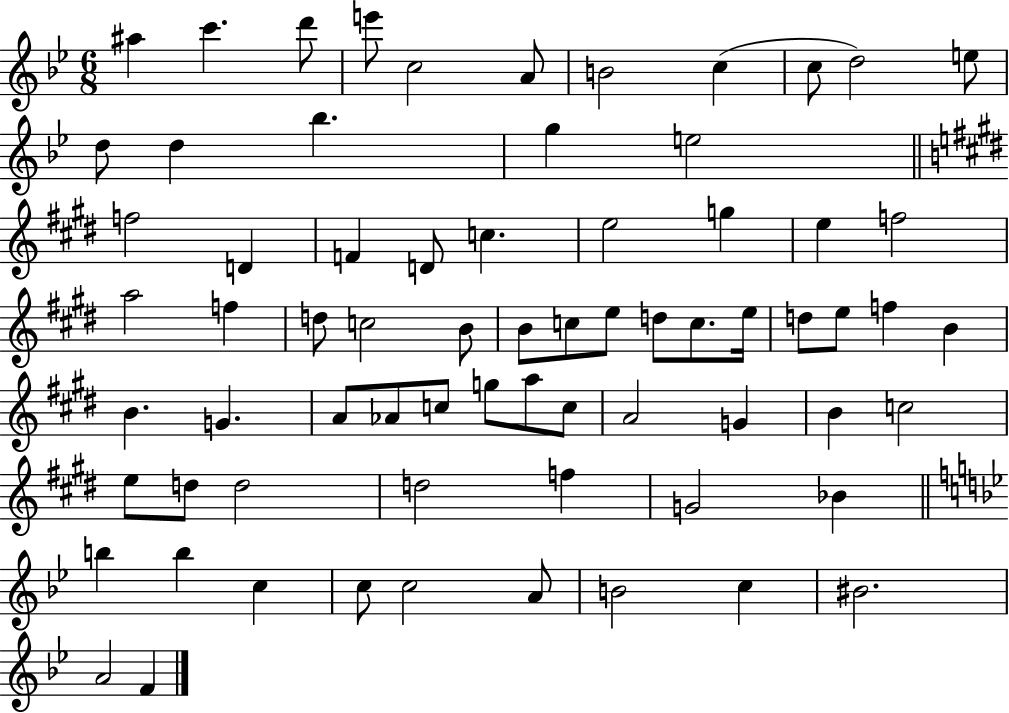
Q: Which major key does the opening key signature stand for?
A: Bb major